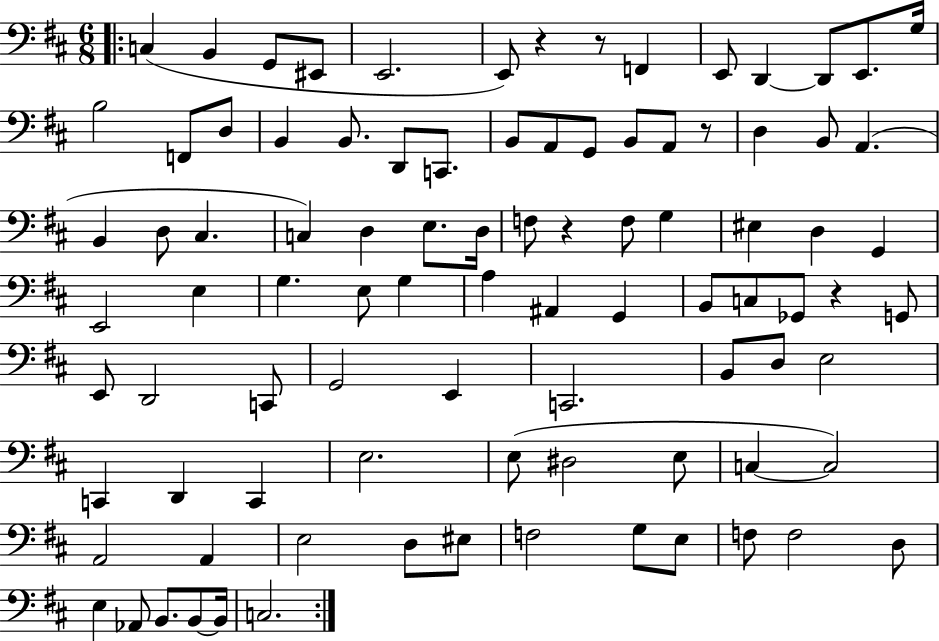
C3/q B2/q G2/e E#2/e E2/h. E2/e R/q R/e F2/q E2/e D2/q D2/e E2/e. G3/s B3/h F2/e D3/e B2/q B2/e. D2/e C2/e. B2/e A2/e G2/e B2/e A2/e R/e D3/q B2/e A2/q. B2/q D3/e C#3/q. C3/q D3/q E3/e. D3/s F3/e R/q F3/e G3/q E#3/q D3/q G2/q E2/h E3/q G3/q. E3/e G3/q A3/q A#2/q G2/q B2/e C3/e Gb2/e R/q G2/e E2/e D2/h C2/e G2/h E2/q C2/h. B2/e D3/e E3/h C2/q D2/q C2/q E3/h. E3/e D#3/h E3/e C3/q C3/h A2/h A2/q E3/h D3/e E#3/e F3/h G3/e E3/e F3/e F3/h D3/e E3/q Ab2/e B2/e. B2/e B2/s C3/h.